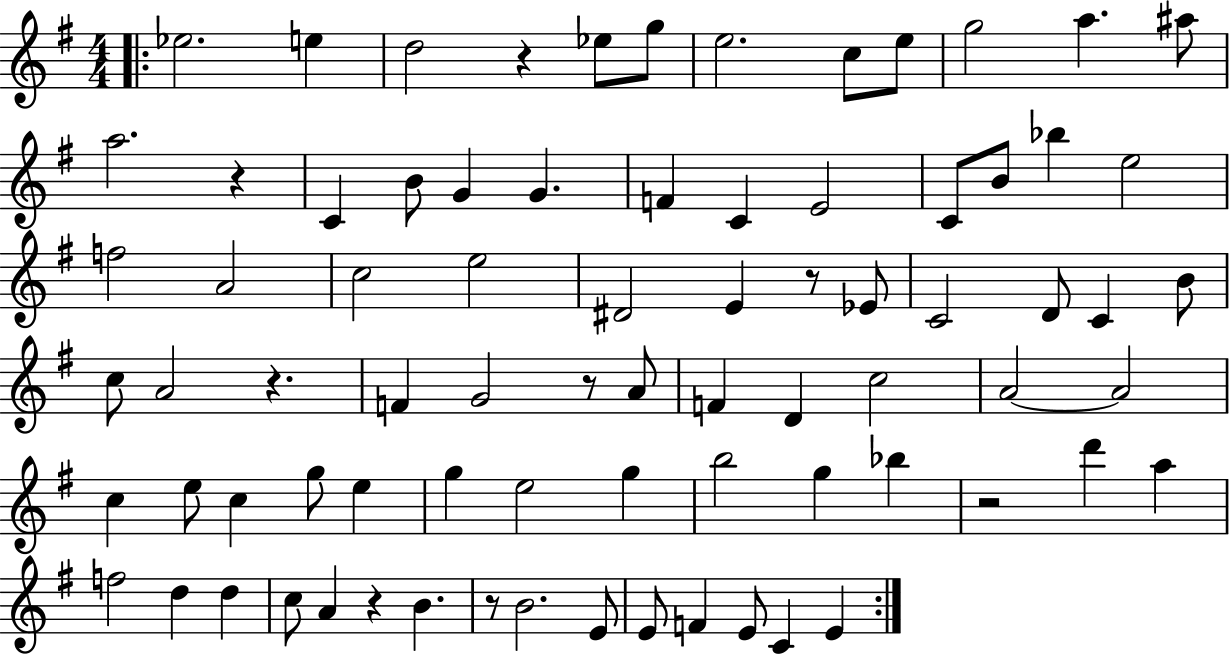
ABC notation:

X:1
T:
M:4/4
L:1/8
K:G
|: _e6 =e2 | d4 z2 _e g | e6 c e | g4 a3 ^a |
a6 z2 | C2 B G2 G3 | =F2 C2 E4 | C B _b2 e4 |
=f4 A4 | c4 e4 | ^D4 E2 z _E | C4 D C2 B |
c A4 z3 | =F2 G4 z A | =F2 D2 c4 | A4- A4 |
c2 e c2 g e2 | g2 e4 g2 | b4 g2 _b2 | z4 d'2 a2 |
=f4 d2 d2 | c A2 z2 B3 | z B6 E | E =F2 E C2 E2 :|